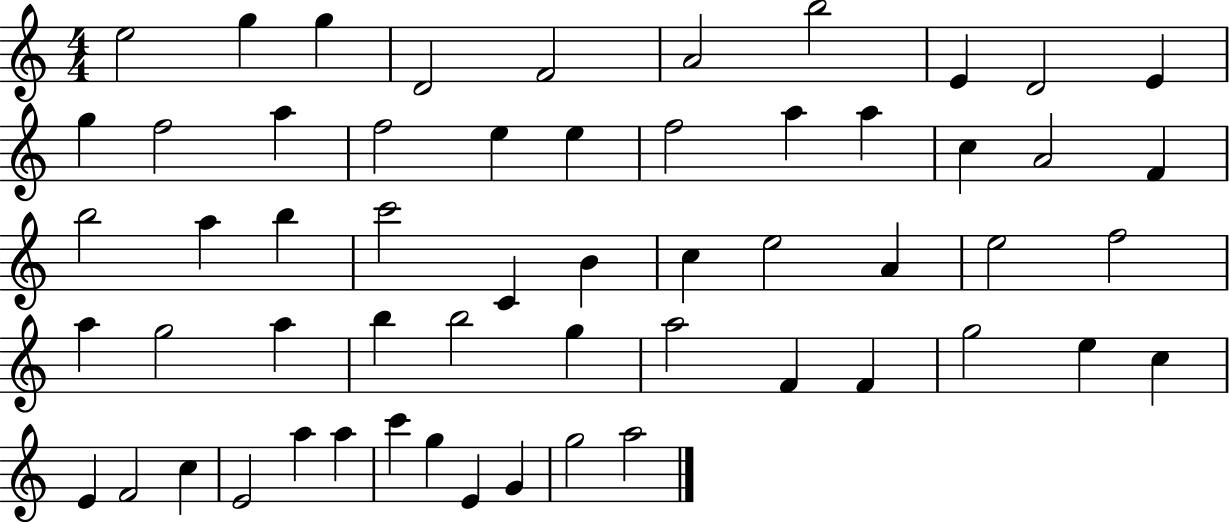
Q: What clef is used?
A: treble